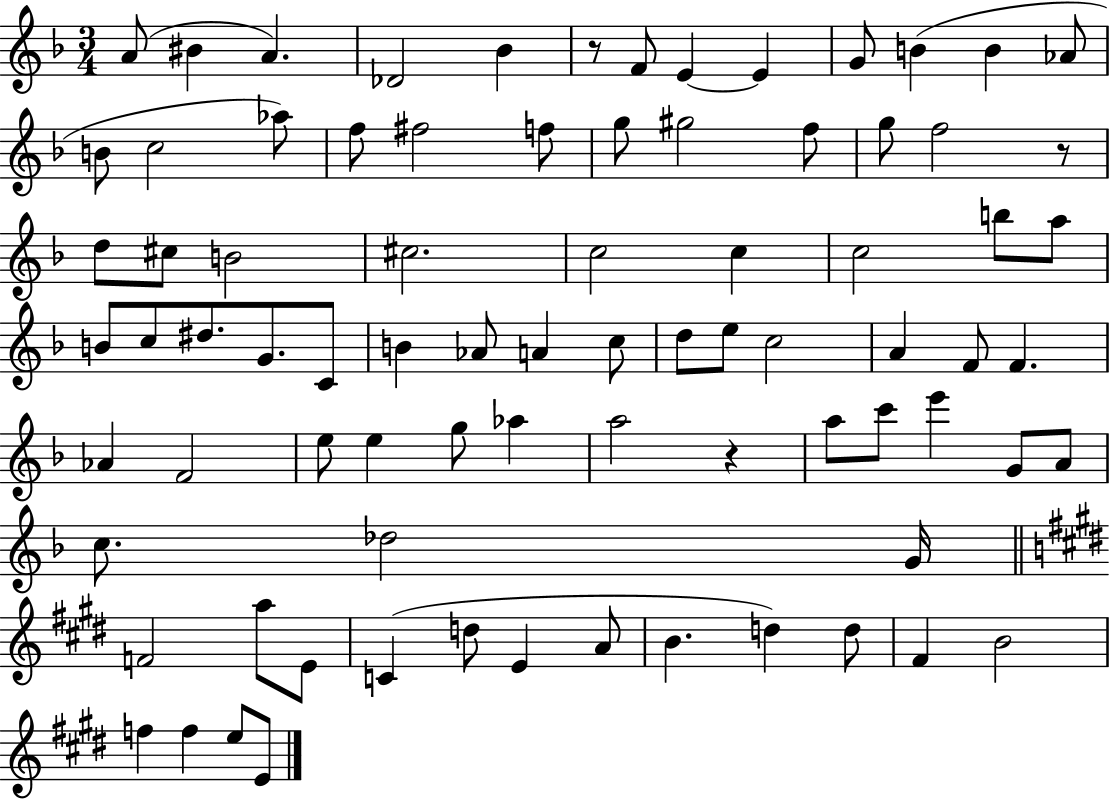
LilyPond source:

{
  \clef treble
  \numericTimeSignature
  \time 3/4
  \key f \major
  a'8( bis'4 a'4.) | des'2 bes'4 | r8 f'8 e'4~ e'4 | g'8 b'4( b'4 aes'8 | \break b'8 c''2 aes''8) | f''8 fis''2 f''8 | g''8 gis''2 f''8 | g''8 f''2 r8 | \break d''8 cis''8 b'2 | cis''2. | c''2 c''4 | c''2 b''8 a''8 | \break b'8 c''8 dis''8. g'8. c'8 | b'4 aes'8 a'4 c''8 | d''8 e''8 c''2 | a'4 f'8 f'4. | \break aes'4 f'2 | e''8 e''4 g''8 aes''4 | a''2 r4 | a''8 c'''8 e'''4 g'8 a'8 | \break c''8. des''2 g'16 | \bar "||" \break \key e \major f'2 a''8 e'8 | c'4( d''8 e'4 a'8 | b'4. d''4) d''8 | fis'4 b'2 | \break f''4 f''4 e''8 e'8 | \bar "|."
}